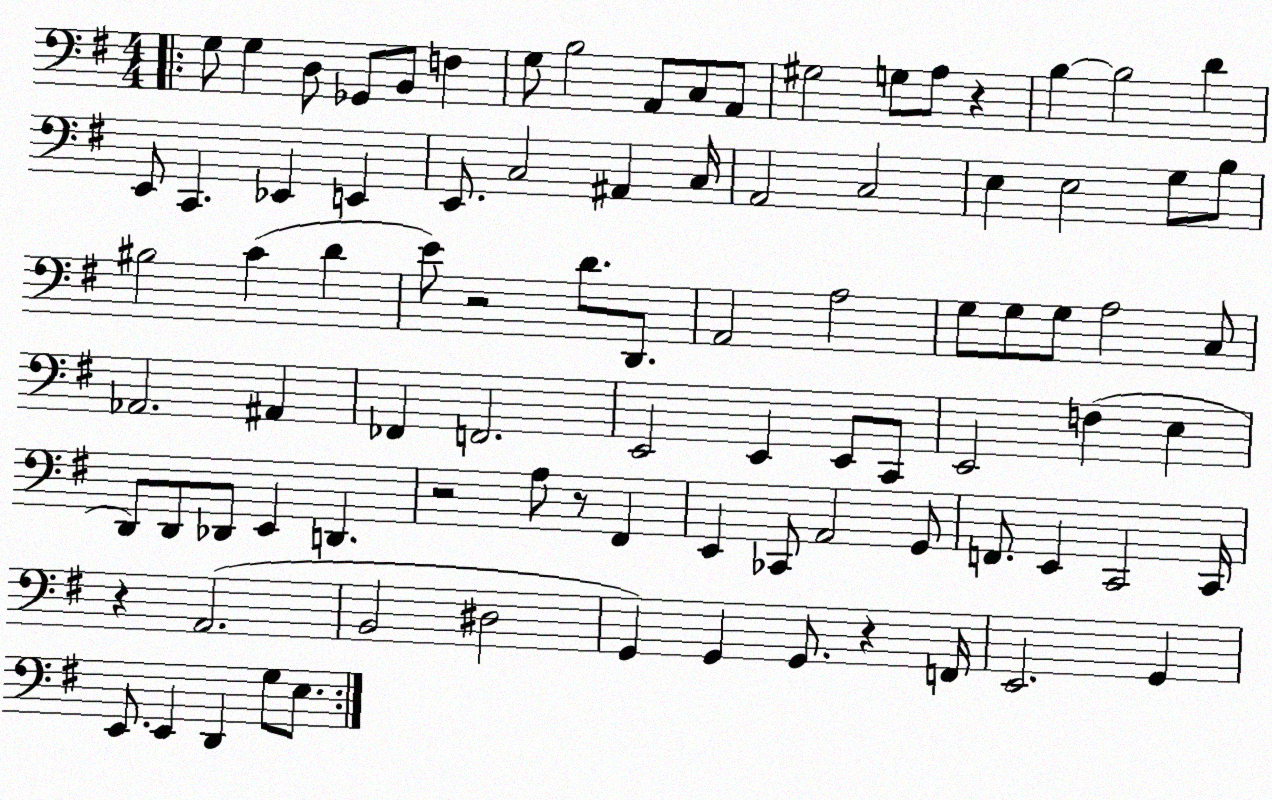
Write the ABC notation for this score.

X:1
T:
M:4/4
L:1/8
K:G clef=bass
|: G, G,2 D, _G,, B,, =F,2 | G, B,4 A,, C, A,, | ^G,4 =G, A, z2 | B,2- B,4 D2 |
E,, C,,3 _E,,2 =E,,2 | E,,3/2 C,4 ^A,,2 C,/2 | A,,4 C,4 | E,2 E,4 G, B, |
^B,4 (C2 D2 | E) z4 D3/2 D,,3/2 | A,,4 A,4 | G, G, G, A,4 C, |
_A,,6 ^A,,2 | _F,,2 =F,,6 | E,,4 E,,2 E,, C,, | E,,4 (=F,2 E,2 |
D,,) D,, _D,, E,,2 =D,,3 | z4 A, z F,,2 | E,,2 _C,, A,,4 G,, | =F,,3/2 E,,2 C,,4 C,,/2 |
z2 (A,,6 | B,,4 ^D,4 | G,,2) G,,2 G,,3/2 z2 =F,,/2 | E,,6 G,,2 |
E,,3/2 E,,2 D,,2 G, E,3/2 :|